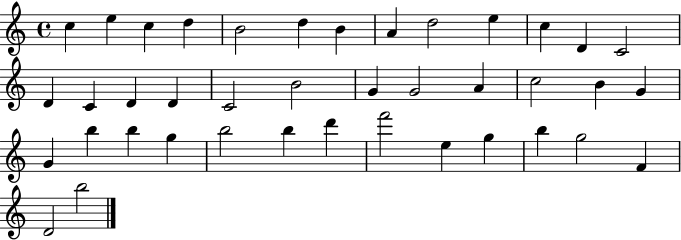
{
  \clef treble
  \time 4/4
  \defaultTimeSignature
  \key c \major
  c''4 e''4 c''4 d''4 | b'2 d''4 b'4 | a'4 d''2 e''4 | c''4 d'4 c'2 | \break d'4 c'4 d'4 d'4 | c'2 b'2 | g'4 g'2 a'4 | c''2 b'4 g'4 | \break g'4 b''4 b''4 g''4 | b''2 b''4 d'''4 | f'''2 e''4 g''4 | b''4 g''2 f'4 | \break d'2 b''2 | \bar "|."
}